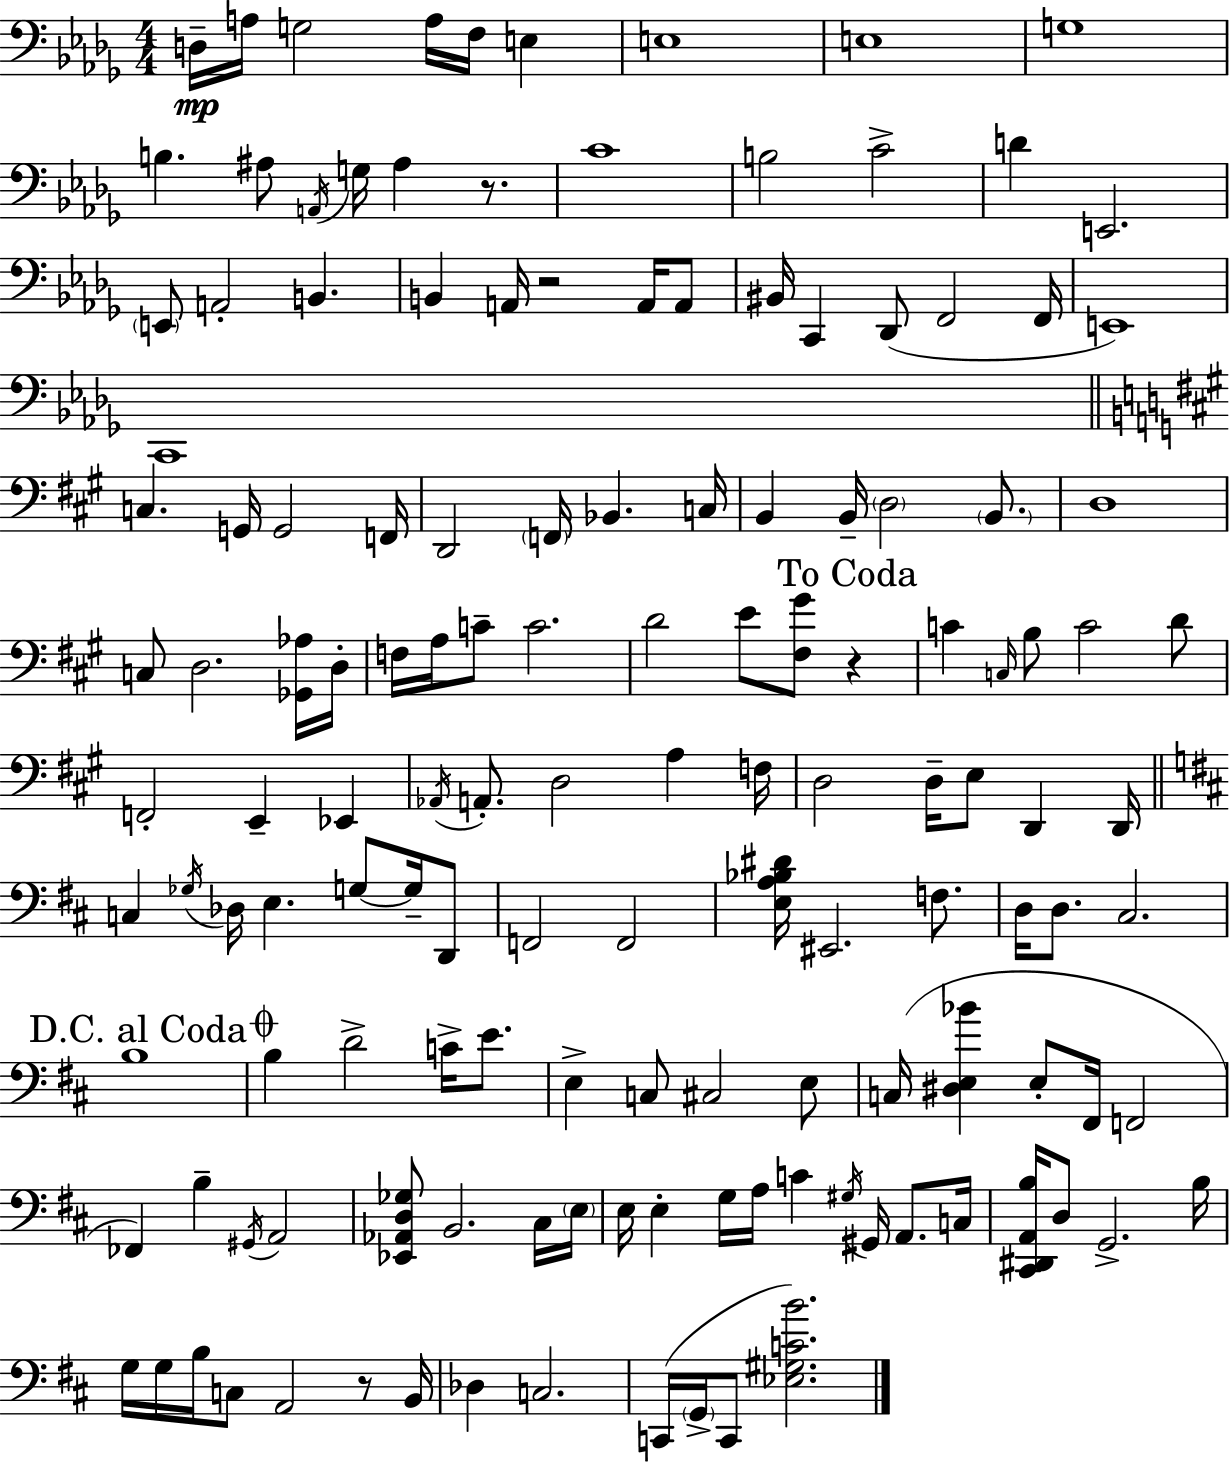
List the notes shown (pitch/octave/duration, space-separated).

D3/s A3/s G3/h A3/s F3/s E3/q E3/w E3/w G3/w B3/q. A#3/e {A2/s} G3/s A#3/q R/e. C4/w B3/h C4/h D4/q E2/h. E2/e A2/h B2/q. B2/q A2/s R/h A2/s A2/e B#2/s C2/q Db2/e F2/h F2/s E2/w C2/w C3/q. G2/s G2/h F2/s D2/h F2/s Bb2/q. C3/s B2/q B2/s D3/h B2/e. D3/w C3/e D3/h. [Gb2,Ab3]/s D3/s F3/s A3/s C4/e C4/h. D4/h E4/e [F#3,G#4]/e R/q C4/q {C3/s} B3/e C4/h D4/e F2/h E2/q Eb2/q {Ab2/s} A2/e. D3/h A3/q F3/s D3/h D3/s E3/e D2/q D2/s C3/q {Gb3/s} Db3/s E3/q. G3/e G3/s D2/e F2/h F2/h [E3,A3,Bb3,D#4]/s E#2/h. F3/e. D3/s D3/e. C#3/h. B3/w B3/q D4/h C4/s E4/e. E3/q C3/e C#3/h E3/e C3/s [D#3,E3,Bb4]/q E3/e F#2/s F2/h Fb2/q B3/q {G#2/s} A2/h [Eb2,Ab2,D3,Gb3]/e B2/h. C#3/s E3/s E3/s E3/q G3/s A3/s C4/q {G#3/s} G#2/s A2/e. C3/s [C#2,D#2,A2,B3]/s D3/e G2/h. B3/s G3/s G3/s B3/s C3/e A2/h R/e B2/s Db3/q C3/h. C2/s G2/s C2/e [Eb3,G#3,C4,B4]/h.